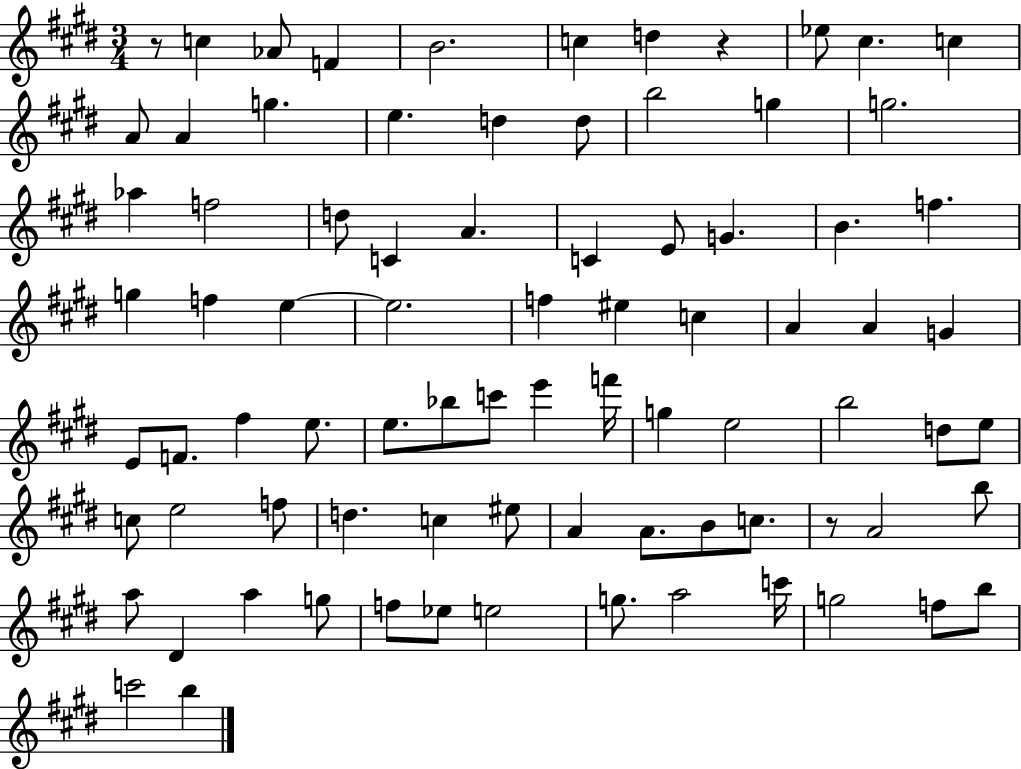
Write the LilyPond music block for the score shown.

{
  \clef treble
  \numericTimeSignature
  \time 3/4
  \key e \major
  r8 c''4 aes'8 f'4 | b'2. | c''4 d''4 r4 | ees''8 cis''4. c''4 | \break a'8 a'4 g''4. | e''4. d''4 d''8 | b''2 g''4 | g''2. | \break aes''4 f''2 | d''8 c'4 a'4. | c'4 e'8 g'4. | b'4. f''4. | \break g''4 f''4 e''4~ | e''2. | f''4 eis''4 c''4 | a'4 a'4 g'4 | \break e'8 f'8. fis''4 e''8. | e''8. bes''8 c'''8 e'''4 f'''16 | g''4 e''2 | b''2 d''8 e''8 | \break c''8 e''2 f''8 | d''4. c''4 eis''8 | a'4 a'8. b'8 c''8. | r8 a'2 b''8 | \break a''8 dis'4 a''4 g''8 | f''8 ees''8 e''2 | g''8. a''2 c'''16 | g''2 f''8 b''8 | \break c'''2 b''4 | \bar "|."
}